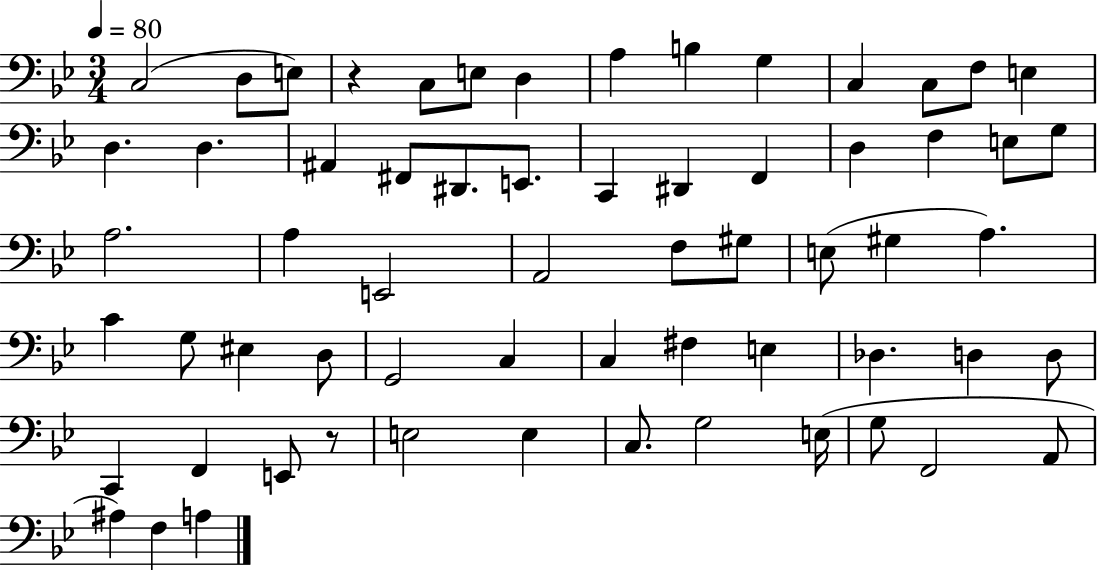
{
  \clef bass
  \numericTimeSignature
  \time 3/4
  \key bes \major
  \tempo 4 = 80
  c2( d8 e8) | r4 c8 e8 d4 | a4 b4 g4 | c4 c8 f8 e4 | \break d4. d4. | ais,4 fis,8 dis,8. e,8. | c,4 dis,4 f,4 | d4 f4 e8 g8 | \break a2. | a4 e,2 | a,2 f8 gis8 | e8( gis4 a4.) | \break c'4 g8 eis4 d8 | g,2 c4 | c4 fis4 e4 | des4. d4 d8 | \break c,4 f,4 e,8 r8 | e2 e4 | c8. g2 e16( | g8 f,2 a,8 | \break ais4) f4 a4 | \bar "|."
}